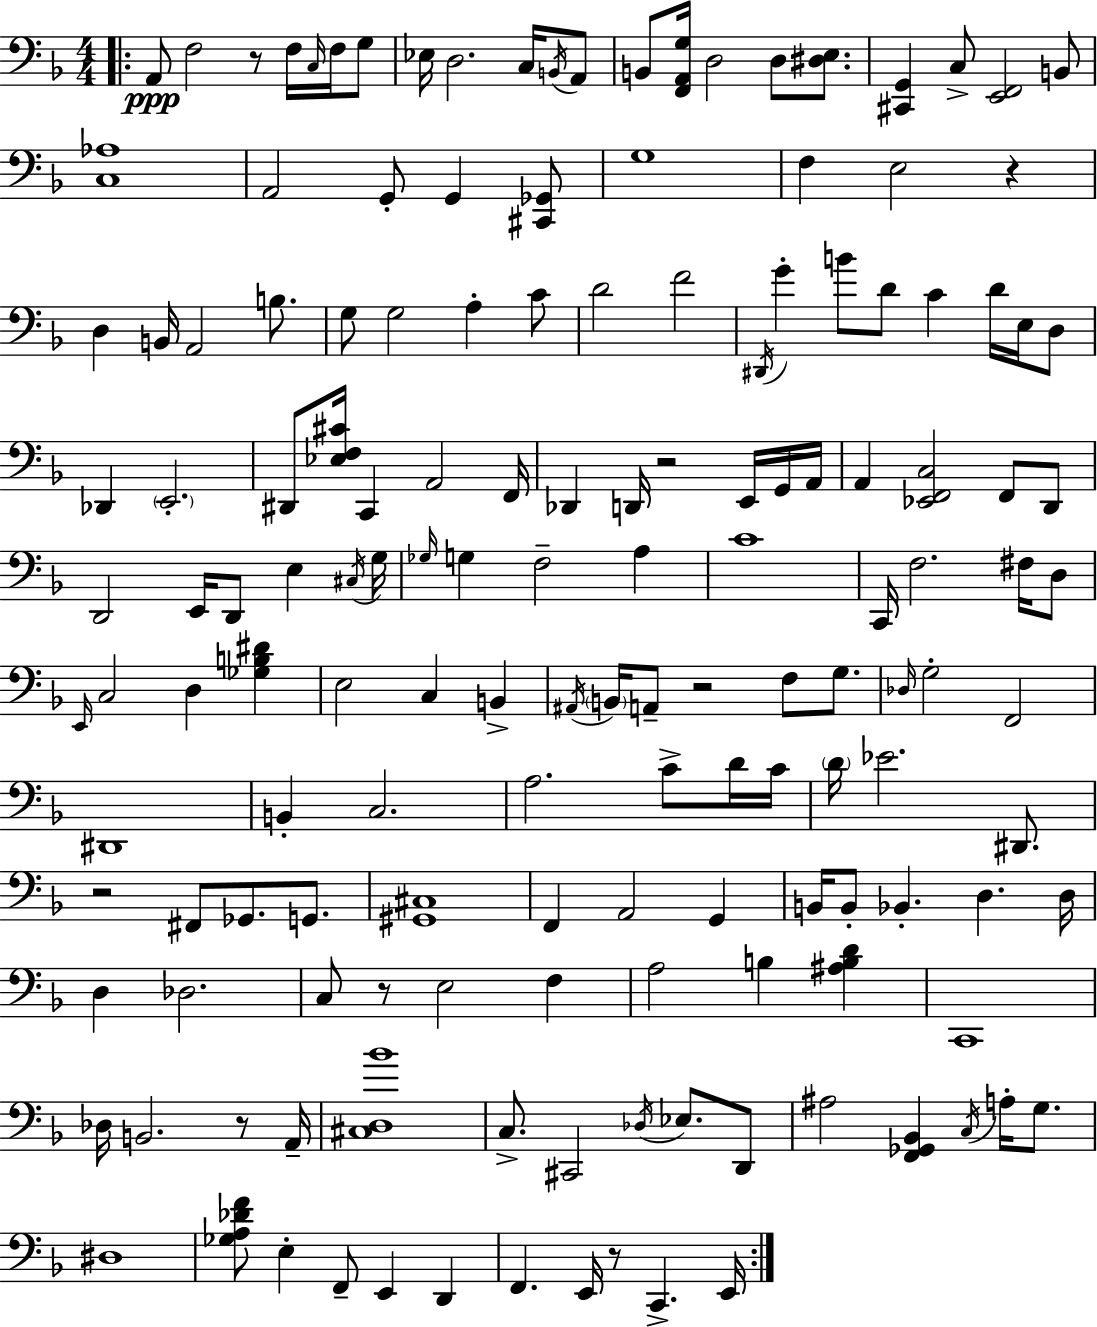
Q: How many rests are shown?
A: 8